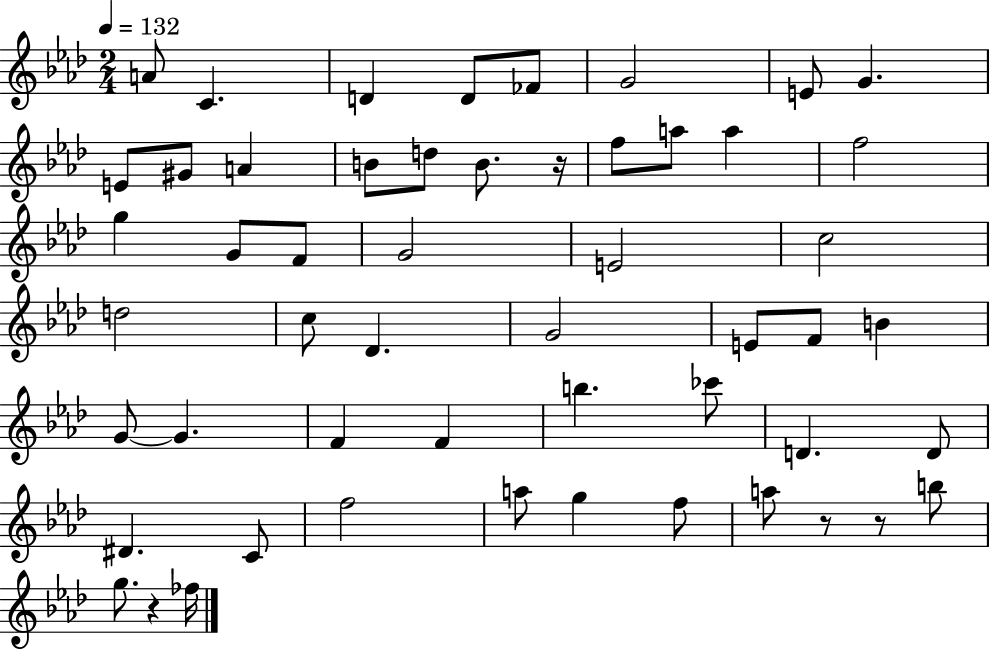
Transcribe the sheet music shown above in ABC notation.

X:1
T:
M:2/4
L:1/8
Q:1/4=132
K:Ab
=A C3 | =D2 =D _F | G4 | =E G3 |
=E ^G =A2 | =B =d =B3/2 z/2 | f =a =a2 | f4 |
g2 G F | G4 | =E4 | c4 |
=d4 | c D3 | G4 | =E F =B2 |
G- G3 | F2 F2 | =b3 _c' | =D3 =D |
^D3 C | f4 | =a g2 f | =a z z =b |
g3/2 z2 _f/2 |]